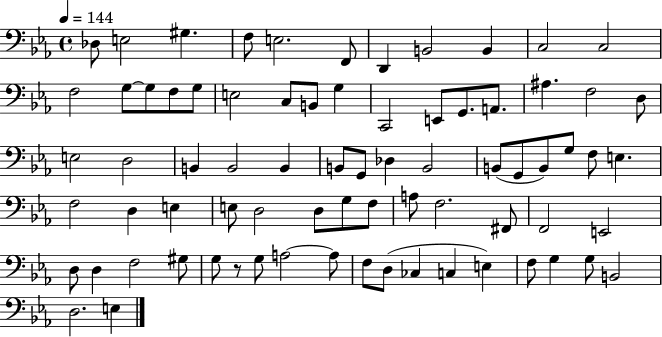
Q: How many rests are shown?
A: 1